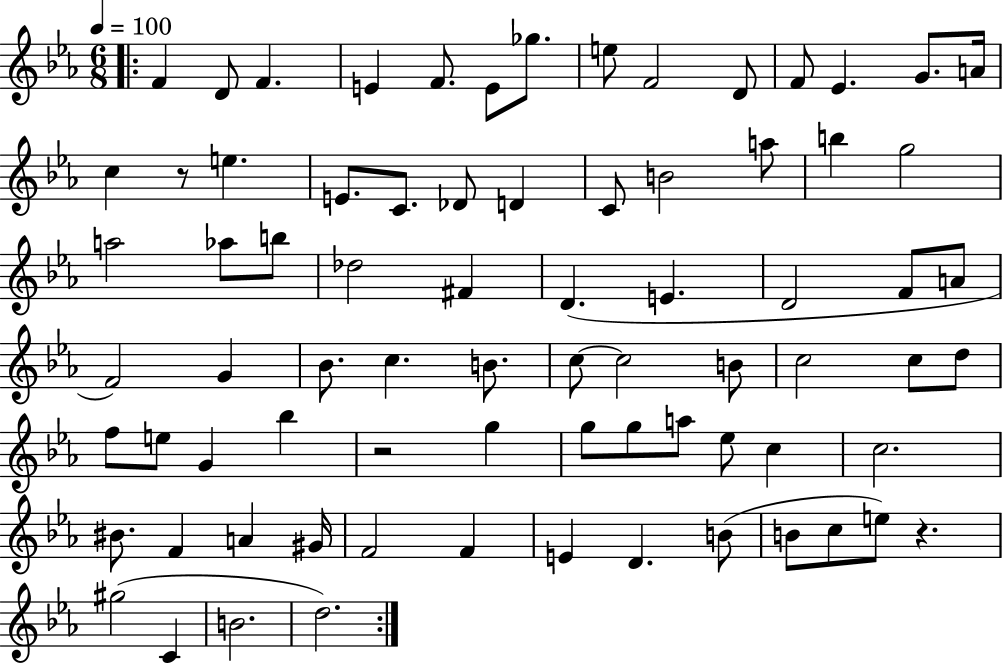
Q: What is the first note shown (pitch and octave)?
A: F4